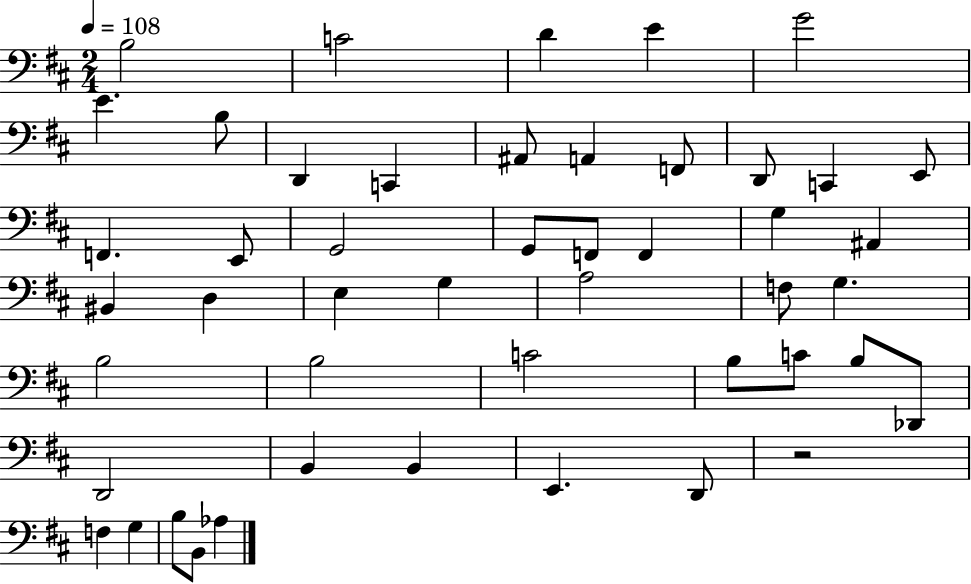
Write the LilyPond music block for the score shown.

{
  \clef bass
  \numericTimeSignature
  \time 2/4
  \key d \major
  \tempo 4 = 108
  b2 | c'2 | d'4 e'4 | g'2 | \break e'4. b8 | d,4 c,4 | ais,8 a,4 f,8 | d,8 c,4 e,8 | \break f,4. e,8 | g,2 | g,8 f,8 f,4 | g4 ais,4 | \break bis,4 d4 | e4 g4 | a2 | f8 g4. | \break b2 | b2 | c'2 | b8 c'8 b8 des,8 | \break d,2 | b,4 b,4 | e,4. d,8 | r2 | \break f4 g4 | b8 b,8 aes4 | \bar "|."
}